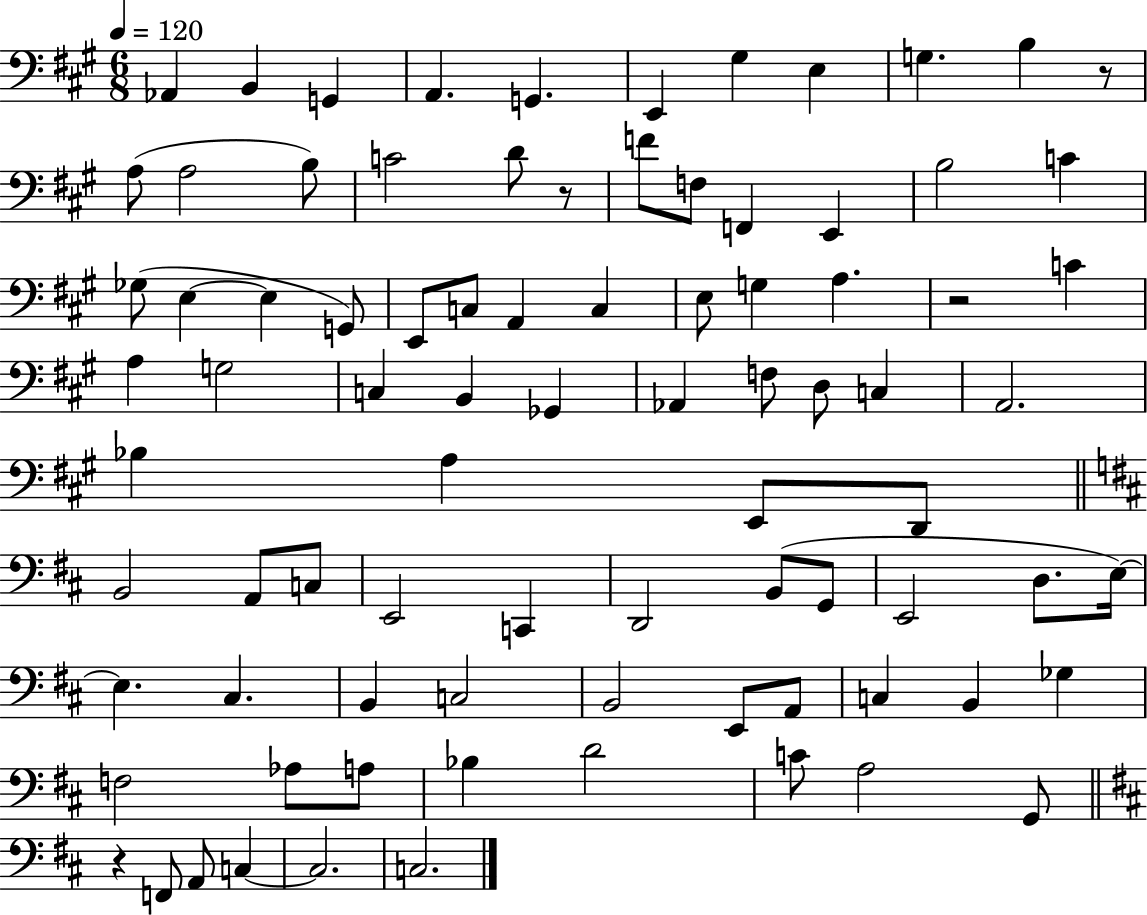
Ab2/q B2/q G2/q A2/q. G2/q. E2/q G#3/q E3/q G3/q. B3/q R/e A3/e A3/h B3/e C4/h D4/e R/e F4/e F3/e F2/q E2/q B3/h C4/q Gb3/e E3/q E3/q G2/e E2/e C3/e A2/q C3/q E3/e G3/q A3/q. R/h C4/q A3/q G3/h C3/q B2/q Gb2/q Ab2/q F3/e D3/e C3/q A2/h. Bb3/q A3/q E2/e D2/e B2/h A2/e C3/e E2/h C2/q D2/h B2/e G2/e E2/h D3/e. E3/s E3/q. C#3/q. B2/q C3/h B2/h E2/e A2/e C3/q B2/q Gb3/q F3/h Ab3/e A3/e Bb3/q D4/h C4/e A3/h G2/e R/q F2/e A2/e C3/q C3/h. C3/h.